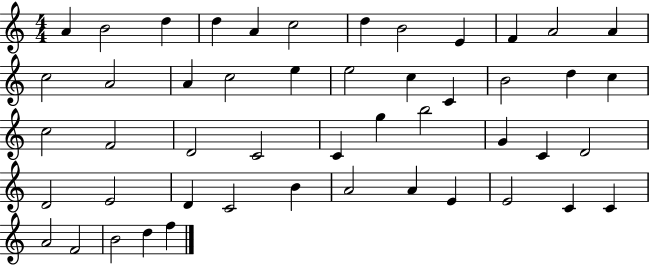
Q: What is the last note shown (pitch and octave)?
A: F5